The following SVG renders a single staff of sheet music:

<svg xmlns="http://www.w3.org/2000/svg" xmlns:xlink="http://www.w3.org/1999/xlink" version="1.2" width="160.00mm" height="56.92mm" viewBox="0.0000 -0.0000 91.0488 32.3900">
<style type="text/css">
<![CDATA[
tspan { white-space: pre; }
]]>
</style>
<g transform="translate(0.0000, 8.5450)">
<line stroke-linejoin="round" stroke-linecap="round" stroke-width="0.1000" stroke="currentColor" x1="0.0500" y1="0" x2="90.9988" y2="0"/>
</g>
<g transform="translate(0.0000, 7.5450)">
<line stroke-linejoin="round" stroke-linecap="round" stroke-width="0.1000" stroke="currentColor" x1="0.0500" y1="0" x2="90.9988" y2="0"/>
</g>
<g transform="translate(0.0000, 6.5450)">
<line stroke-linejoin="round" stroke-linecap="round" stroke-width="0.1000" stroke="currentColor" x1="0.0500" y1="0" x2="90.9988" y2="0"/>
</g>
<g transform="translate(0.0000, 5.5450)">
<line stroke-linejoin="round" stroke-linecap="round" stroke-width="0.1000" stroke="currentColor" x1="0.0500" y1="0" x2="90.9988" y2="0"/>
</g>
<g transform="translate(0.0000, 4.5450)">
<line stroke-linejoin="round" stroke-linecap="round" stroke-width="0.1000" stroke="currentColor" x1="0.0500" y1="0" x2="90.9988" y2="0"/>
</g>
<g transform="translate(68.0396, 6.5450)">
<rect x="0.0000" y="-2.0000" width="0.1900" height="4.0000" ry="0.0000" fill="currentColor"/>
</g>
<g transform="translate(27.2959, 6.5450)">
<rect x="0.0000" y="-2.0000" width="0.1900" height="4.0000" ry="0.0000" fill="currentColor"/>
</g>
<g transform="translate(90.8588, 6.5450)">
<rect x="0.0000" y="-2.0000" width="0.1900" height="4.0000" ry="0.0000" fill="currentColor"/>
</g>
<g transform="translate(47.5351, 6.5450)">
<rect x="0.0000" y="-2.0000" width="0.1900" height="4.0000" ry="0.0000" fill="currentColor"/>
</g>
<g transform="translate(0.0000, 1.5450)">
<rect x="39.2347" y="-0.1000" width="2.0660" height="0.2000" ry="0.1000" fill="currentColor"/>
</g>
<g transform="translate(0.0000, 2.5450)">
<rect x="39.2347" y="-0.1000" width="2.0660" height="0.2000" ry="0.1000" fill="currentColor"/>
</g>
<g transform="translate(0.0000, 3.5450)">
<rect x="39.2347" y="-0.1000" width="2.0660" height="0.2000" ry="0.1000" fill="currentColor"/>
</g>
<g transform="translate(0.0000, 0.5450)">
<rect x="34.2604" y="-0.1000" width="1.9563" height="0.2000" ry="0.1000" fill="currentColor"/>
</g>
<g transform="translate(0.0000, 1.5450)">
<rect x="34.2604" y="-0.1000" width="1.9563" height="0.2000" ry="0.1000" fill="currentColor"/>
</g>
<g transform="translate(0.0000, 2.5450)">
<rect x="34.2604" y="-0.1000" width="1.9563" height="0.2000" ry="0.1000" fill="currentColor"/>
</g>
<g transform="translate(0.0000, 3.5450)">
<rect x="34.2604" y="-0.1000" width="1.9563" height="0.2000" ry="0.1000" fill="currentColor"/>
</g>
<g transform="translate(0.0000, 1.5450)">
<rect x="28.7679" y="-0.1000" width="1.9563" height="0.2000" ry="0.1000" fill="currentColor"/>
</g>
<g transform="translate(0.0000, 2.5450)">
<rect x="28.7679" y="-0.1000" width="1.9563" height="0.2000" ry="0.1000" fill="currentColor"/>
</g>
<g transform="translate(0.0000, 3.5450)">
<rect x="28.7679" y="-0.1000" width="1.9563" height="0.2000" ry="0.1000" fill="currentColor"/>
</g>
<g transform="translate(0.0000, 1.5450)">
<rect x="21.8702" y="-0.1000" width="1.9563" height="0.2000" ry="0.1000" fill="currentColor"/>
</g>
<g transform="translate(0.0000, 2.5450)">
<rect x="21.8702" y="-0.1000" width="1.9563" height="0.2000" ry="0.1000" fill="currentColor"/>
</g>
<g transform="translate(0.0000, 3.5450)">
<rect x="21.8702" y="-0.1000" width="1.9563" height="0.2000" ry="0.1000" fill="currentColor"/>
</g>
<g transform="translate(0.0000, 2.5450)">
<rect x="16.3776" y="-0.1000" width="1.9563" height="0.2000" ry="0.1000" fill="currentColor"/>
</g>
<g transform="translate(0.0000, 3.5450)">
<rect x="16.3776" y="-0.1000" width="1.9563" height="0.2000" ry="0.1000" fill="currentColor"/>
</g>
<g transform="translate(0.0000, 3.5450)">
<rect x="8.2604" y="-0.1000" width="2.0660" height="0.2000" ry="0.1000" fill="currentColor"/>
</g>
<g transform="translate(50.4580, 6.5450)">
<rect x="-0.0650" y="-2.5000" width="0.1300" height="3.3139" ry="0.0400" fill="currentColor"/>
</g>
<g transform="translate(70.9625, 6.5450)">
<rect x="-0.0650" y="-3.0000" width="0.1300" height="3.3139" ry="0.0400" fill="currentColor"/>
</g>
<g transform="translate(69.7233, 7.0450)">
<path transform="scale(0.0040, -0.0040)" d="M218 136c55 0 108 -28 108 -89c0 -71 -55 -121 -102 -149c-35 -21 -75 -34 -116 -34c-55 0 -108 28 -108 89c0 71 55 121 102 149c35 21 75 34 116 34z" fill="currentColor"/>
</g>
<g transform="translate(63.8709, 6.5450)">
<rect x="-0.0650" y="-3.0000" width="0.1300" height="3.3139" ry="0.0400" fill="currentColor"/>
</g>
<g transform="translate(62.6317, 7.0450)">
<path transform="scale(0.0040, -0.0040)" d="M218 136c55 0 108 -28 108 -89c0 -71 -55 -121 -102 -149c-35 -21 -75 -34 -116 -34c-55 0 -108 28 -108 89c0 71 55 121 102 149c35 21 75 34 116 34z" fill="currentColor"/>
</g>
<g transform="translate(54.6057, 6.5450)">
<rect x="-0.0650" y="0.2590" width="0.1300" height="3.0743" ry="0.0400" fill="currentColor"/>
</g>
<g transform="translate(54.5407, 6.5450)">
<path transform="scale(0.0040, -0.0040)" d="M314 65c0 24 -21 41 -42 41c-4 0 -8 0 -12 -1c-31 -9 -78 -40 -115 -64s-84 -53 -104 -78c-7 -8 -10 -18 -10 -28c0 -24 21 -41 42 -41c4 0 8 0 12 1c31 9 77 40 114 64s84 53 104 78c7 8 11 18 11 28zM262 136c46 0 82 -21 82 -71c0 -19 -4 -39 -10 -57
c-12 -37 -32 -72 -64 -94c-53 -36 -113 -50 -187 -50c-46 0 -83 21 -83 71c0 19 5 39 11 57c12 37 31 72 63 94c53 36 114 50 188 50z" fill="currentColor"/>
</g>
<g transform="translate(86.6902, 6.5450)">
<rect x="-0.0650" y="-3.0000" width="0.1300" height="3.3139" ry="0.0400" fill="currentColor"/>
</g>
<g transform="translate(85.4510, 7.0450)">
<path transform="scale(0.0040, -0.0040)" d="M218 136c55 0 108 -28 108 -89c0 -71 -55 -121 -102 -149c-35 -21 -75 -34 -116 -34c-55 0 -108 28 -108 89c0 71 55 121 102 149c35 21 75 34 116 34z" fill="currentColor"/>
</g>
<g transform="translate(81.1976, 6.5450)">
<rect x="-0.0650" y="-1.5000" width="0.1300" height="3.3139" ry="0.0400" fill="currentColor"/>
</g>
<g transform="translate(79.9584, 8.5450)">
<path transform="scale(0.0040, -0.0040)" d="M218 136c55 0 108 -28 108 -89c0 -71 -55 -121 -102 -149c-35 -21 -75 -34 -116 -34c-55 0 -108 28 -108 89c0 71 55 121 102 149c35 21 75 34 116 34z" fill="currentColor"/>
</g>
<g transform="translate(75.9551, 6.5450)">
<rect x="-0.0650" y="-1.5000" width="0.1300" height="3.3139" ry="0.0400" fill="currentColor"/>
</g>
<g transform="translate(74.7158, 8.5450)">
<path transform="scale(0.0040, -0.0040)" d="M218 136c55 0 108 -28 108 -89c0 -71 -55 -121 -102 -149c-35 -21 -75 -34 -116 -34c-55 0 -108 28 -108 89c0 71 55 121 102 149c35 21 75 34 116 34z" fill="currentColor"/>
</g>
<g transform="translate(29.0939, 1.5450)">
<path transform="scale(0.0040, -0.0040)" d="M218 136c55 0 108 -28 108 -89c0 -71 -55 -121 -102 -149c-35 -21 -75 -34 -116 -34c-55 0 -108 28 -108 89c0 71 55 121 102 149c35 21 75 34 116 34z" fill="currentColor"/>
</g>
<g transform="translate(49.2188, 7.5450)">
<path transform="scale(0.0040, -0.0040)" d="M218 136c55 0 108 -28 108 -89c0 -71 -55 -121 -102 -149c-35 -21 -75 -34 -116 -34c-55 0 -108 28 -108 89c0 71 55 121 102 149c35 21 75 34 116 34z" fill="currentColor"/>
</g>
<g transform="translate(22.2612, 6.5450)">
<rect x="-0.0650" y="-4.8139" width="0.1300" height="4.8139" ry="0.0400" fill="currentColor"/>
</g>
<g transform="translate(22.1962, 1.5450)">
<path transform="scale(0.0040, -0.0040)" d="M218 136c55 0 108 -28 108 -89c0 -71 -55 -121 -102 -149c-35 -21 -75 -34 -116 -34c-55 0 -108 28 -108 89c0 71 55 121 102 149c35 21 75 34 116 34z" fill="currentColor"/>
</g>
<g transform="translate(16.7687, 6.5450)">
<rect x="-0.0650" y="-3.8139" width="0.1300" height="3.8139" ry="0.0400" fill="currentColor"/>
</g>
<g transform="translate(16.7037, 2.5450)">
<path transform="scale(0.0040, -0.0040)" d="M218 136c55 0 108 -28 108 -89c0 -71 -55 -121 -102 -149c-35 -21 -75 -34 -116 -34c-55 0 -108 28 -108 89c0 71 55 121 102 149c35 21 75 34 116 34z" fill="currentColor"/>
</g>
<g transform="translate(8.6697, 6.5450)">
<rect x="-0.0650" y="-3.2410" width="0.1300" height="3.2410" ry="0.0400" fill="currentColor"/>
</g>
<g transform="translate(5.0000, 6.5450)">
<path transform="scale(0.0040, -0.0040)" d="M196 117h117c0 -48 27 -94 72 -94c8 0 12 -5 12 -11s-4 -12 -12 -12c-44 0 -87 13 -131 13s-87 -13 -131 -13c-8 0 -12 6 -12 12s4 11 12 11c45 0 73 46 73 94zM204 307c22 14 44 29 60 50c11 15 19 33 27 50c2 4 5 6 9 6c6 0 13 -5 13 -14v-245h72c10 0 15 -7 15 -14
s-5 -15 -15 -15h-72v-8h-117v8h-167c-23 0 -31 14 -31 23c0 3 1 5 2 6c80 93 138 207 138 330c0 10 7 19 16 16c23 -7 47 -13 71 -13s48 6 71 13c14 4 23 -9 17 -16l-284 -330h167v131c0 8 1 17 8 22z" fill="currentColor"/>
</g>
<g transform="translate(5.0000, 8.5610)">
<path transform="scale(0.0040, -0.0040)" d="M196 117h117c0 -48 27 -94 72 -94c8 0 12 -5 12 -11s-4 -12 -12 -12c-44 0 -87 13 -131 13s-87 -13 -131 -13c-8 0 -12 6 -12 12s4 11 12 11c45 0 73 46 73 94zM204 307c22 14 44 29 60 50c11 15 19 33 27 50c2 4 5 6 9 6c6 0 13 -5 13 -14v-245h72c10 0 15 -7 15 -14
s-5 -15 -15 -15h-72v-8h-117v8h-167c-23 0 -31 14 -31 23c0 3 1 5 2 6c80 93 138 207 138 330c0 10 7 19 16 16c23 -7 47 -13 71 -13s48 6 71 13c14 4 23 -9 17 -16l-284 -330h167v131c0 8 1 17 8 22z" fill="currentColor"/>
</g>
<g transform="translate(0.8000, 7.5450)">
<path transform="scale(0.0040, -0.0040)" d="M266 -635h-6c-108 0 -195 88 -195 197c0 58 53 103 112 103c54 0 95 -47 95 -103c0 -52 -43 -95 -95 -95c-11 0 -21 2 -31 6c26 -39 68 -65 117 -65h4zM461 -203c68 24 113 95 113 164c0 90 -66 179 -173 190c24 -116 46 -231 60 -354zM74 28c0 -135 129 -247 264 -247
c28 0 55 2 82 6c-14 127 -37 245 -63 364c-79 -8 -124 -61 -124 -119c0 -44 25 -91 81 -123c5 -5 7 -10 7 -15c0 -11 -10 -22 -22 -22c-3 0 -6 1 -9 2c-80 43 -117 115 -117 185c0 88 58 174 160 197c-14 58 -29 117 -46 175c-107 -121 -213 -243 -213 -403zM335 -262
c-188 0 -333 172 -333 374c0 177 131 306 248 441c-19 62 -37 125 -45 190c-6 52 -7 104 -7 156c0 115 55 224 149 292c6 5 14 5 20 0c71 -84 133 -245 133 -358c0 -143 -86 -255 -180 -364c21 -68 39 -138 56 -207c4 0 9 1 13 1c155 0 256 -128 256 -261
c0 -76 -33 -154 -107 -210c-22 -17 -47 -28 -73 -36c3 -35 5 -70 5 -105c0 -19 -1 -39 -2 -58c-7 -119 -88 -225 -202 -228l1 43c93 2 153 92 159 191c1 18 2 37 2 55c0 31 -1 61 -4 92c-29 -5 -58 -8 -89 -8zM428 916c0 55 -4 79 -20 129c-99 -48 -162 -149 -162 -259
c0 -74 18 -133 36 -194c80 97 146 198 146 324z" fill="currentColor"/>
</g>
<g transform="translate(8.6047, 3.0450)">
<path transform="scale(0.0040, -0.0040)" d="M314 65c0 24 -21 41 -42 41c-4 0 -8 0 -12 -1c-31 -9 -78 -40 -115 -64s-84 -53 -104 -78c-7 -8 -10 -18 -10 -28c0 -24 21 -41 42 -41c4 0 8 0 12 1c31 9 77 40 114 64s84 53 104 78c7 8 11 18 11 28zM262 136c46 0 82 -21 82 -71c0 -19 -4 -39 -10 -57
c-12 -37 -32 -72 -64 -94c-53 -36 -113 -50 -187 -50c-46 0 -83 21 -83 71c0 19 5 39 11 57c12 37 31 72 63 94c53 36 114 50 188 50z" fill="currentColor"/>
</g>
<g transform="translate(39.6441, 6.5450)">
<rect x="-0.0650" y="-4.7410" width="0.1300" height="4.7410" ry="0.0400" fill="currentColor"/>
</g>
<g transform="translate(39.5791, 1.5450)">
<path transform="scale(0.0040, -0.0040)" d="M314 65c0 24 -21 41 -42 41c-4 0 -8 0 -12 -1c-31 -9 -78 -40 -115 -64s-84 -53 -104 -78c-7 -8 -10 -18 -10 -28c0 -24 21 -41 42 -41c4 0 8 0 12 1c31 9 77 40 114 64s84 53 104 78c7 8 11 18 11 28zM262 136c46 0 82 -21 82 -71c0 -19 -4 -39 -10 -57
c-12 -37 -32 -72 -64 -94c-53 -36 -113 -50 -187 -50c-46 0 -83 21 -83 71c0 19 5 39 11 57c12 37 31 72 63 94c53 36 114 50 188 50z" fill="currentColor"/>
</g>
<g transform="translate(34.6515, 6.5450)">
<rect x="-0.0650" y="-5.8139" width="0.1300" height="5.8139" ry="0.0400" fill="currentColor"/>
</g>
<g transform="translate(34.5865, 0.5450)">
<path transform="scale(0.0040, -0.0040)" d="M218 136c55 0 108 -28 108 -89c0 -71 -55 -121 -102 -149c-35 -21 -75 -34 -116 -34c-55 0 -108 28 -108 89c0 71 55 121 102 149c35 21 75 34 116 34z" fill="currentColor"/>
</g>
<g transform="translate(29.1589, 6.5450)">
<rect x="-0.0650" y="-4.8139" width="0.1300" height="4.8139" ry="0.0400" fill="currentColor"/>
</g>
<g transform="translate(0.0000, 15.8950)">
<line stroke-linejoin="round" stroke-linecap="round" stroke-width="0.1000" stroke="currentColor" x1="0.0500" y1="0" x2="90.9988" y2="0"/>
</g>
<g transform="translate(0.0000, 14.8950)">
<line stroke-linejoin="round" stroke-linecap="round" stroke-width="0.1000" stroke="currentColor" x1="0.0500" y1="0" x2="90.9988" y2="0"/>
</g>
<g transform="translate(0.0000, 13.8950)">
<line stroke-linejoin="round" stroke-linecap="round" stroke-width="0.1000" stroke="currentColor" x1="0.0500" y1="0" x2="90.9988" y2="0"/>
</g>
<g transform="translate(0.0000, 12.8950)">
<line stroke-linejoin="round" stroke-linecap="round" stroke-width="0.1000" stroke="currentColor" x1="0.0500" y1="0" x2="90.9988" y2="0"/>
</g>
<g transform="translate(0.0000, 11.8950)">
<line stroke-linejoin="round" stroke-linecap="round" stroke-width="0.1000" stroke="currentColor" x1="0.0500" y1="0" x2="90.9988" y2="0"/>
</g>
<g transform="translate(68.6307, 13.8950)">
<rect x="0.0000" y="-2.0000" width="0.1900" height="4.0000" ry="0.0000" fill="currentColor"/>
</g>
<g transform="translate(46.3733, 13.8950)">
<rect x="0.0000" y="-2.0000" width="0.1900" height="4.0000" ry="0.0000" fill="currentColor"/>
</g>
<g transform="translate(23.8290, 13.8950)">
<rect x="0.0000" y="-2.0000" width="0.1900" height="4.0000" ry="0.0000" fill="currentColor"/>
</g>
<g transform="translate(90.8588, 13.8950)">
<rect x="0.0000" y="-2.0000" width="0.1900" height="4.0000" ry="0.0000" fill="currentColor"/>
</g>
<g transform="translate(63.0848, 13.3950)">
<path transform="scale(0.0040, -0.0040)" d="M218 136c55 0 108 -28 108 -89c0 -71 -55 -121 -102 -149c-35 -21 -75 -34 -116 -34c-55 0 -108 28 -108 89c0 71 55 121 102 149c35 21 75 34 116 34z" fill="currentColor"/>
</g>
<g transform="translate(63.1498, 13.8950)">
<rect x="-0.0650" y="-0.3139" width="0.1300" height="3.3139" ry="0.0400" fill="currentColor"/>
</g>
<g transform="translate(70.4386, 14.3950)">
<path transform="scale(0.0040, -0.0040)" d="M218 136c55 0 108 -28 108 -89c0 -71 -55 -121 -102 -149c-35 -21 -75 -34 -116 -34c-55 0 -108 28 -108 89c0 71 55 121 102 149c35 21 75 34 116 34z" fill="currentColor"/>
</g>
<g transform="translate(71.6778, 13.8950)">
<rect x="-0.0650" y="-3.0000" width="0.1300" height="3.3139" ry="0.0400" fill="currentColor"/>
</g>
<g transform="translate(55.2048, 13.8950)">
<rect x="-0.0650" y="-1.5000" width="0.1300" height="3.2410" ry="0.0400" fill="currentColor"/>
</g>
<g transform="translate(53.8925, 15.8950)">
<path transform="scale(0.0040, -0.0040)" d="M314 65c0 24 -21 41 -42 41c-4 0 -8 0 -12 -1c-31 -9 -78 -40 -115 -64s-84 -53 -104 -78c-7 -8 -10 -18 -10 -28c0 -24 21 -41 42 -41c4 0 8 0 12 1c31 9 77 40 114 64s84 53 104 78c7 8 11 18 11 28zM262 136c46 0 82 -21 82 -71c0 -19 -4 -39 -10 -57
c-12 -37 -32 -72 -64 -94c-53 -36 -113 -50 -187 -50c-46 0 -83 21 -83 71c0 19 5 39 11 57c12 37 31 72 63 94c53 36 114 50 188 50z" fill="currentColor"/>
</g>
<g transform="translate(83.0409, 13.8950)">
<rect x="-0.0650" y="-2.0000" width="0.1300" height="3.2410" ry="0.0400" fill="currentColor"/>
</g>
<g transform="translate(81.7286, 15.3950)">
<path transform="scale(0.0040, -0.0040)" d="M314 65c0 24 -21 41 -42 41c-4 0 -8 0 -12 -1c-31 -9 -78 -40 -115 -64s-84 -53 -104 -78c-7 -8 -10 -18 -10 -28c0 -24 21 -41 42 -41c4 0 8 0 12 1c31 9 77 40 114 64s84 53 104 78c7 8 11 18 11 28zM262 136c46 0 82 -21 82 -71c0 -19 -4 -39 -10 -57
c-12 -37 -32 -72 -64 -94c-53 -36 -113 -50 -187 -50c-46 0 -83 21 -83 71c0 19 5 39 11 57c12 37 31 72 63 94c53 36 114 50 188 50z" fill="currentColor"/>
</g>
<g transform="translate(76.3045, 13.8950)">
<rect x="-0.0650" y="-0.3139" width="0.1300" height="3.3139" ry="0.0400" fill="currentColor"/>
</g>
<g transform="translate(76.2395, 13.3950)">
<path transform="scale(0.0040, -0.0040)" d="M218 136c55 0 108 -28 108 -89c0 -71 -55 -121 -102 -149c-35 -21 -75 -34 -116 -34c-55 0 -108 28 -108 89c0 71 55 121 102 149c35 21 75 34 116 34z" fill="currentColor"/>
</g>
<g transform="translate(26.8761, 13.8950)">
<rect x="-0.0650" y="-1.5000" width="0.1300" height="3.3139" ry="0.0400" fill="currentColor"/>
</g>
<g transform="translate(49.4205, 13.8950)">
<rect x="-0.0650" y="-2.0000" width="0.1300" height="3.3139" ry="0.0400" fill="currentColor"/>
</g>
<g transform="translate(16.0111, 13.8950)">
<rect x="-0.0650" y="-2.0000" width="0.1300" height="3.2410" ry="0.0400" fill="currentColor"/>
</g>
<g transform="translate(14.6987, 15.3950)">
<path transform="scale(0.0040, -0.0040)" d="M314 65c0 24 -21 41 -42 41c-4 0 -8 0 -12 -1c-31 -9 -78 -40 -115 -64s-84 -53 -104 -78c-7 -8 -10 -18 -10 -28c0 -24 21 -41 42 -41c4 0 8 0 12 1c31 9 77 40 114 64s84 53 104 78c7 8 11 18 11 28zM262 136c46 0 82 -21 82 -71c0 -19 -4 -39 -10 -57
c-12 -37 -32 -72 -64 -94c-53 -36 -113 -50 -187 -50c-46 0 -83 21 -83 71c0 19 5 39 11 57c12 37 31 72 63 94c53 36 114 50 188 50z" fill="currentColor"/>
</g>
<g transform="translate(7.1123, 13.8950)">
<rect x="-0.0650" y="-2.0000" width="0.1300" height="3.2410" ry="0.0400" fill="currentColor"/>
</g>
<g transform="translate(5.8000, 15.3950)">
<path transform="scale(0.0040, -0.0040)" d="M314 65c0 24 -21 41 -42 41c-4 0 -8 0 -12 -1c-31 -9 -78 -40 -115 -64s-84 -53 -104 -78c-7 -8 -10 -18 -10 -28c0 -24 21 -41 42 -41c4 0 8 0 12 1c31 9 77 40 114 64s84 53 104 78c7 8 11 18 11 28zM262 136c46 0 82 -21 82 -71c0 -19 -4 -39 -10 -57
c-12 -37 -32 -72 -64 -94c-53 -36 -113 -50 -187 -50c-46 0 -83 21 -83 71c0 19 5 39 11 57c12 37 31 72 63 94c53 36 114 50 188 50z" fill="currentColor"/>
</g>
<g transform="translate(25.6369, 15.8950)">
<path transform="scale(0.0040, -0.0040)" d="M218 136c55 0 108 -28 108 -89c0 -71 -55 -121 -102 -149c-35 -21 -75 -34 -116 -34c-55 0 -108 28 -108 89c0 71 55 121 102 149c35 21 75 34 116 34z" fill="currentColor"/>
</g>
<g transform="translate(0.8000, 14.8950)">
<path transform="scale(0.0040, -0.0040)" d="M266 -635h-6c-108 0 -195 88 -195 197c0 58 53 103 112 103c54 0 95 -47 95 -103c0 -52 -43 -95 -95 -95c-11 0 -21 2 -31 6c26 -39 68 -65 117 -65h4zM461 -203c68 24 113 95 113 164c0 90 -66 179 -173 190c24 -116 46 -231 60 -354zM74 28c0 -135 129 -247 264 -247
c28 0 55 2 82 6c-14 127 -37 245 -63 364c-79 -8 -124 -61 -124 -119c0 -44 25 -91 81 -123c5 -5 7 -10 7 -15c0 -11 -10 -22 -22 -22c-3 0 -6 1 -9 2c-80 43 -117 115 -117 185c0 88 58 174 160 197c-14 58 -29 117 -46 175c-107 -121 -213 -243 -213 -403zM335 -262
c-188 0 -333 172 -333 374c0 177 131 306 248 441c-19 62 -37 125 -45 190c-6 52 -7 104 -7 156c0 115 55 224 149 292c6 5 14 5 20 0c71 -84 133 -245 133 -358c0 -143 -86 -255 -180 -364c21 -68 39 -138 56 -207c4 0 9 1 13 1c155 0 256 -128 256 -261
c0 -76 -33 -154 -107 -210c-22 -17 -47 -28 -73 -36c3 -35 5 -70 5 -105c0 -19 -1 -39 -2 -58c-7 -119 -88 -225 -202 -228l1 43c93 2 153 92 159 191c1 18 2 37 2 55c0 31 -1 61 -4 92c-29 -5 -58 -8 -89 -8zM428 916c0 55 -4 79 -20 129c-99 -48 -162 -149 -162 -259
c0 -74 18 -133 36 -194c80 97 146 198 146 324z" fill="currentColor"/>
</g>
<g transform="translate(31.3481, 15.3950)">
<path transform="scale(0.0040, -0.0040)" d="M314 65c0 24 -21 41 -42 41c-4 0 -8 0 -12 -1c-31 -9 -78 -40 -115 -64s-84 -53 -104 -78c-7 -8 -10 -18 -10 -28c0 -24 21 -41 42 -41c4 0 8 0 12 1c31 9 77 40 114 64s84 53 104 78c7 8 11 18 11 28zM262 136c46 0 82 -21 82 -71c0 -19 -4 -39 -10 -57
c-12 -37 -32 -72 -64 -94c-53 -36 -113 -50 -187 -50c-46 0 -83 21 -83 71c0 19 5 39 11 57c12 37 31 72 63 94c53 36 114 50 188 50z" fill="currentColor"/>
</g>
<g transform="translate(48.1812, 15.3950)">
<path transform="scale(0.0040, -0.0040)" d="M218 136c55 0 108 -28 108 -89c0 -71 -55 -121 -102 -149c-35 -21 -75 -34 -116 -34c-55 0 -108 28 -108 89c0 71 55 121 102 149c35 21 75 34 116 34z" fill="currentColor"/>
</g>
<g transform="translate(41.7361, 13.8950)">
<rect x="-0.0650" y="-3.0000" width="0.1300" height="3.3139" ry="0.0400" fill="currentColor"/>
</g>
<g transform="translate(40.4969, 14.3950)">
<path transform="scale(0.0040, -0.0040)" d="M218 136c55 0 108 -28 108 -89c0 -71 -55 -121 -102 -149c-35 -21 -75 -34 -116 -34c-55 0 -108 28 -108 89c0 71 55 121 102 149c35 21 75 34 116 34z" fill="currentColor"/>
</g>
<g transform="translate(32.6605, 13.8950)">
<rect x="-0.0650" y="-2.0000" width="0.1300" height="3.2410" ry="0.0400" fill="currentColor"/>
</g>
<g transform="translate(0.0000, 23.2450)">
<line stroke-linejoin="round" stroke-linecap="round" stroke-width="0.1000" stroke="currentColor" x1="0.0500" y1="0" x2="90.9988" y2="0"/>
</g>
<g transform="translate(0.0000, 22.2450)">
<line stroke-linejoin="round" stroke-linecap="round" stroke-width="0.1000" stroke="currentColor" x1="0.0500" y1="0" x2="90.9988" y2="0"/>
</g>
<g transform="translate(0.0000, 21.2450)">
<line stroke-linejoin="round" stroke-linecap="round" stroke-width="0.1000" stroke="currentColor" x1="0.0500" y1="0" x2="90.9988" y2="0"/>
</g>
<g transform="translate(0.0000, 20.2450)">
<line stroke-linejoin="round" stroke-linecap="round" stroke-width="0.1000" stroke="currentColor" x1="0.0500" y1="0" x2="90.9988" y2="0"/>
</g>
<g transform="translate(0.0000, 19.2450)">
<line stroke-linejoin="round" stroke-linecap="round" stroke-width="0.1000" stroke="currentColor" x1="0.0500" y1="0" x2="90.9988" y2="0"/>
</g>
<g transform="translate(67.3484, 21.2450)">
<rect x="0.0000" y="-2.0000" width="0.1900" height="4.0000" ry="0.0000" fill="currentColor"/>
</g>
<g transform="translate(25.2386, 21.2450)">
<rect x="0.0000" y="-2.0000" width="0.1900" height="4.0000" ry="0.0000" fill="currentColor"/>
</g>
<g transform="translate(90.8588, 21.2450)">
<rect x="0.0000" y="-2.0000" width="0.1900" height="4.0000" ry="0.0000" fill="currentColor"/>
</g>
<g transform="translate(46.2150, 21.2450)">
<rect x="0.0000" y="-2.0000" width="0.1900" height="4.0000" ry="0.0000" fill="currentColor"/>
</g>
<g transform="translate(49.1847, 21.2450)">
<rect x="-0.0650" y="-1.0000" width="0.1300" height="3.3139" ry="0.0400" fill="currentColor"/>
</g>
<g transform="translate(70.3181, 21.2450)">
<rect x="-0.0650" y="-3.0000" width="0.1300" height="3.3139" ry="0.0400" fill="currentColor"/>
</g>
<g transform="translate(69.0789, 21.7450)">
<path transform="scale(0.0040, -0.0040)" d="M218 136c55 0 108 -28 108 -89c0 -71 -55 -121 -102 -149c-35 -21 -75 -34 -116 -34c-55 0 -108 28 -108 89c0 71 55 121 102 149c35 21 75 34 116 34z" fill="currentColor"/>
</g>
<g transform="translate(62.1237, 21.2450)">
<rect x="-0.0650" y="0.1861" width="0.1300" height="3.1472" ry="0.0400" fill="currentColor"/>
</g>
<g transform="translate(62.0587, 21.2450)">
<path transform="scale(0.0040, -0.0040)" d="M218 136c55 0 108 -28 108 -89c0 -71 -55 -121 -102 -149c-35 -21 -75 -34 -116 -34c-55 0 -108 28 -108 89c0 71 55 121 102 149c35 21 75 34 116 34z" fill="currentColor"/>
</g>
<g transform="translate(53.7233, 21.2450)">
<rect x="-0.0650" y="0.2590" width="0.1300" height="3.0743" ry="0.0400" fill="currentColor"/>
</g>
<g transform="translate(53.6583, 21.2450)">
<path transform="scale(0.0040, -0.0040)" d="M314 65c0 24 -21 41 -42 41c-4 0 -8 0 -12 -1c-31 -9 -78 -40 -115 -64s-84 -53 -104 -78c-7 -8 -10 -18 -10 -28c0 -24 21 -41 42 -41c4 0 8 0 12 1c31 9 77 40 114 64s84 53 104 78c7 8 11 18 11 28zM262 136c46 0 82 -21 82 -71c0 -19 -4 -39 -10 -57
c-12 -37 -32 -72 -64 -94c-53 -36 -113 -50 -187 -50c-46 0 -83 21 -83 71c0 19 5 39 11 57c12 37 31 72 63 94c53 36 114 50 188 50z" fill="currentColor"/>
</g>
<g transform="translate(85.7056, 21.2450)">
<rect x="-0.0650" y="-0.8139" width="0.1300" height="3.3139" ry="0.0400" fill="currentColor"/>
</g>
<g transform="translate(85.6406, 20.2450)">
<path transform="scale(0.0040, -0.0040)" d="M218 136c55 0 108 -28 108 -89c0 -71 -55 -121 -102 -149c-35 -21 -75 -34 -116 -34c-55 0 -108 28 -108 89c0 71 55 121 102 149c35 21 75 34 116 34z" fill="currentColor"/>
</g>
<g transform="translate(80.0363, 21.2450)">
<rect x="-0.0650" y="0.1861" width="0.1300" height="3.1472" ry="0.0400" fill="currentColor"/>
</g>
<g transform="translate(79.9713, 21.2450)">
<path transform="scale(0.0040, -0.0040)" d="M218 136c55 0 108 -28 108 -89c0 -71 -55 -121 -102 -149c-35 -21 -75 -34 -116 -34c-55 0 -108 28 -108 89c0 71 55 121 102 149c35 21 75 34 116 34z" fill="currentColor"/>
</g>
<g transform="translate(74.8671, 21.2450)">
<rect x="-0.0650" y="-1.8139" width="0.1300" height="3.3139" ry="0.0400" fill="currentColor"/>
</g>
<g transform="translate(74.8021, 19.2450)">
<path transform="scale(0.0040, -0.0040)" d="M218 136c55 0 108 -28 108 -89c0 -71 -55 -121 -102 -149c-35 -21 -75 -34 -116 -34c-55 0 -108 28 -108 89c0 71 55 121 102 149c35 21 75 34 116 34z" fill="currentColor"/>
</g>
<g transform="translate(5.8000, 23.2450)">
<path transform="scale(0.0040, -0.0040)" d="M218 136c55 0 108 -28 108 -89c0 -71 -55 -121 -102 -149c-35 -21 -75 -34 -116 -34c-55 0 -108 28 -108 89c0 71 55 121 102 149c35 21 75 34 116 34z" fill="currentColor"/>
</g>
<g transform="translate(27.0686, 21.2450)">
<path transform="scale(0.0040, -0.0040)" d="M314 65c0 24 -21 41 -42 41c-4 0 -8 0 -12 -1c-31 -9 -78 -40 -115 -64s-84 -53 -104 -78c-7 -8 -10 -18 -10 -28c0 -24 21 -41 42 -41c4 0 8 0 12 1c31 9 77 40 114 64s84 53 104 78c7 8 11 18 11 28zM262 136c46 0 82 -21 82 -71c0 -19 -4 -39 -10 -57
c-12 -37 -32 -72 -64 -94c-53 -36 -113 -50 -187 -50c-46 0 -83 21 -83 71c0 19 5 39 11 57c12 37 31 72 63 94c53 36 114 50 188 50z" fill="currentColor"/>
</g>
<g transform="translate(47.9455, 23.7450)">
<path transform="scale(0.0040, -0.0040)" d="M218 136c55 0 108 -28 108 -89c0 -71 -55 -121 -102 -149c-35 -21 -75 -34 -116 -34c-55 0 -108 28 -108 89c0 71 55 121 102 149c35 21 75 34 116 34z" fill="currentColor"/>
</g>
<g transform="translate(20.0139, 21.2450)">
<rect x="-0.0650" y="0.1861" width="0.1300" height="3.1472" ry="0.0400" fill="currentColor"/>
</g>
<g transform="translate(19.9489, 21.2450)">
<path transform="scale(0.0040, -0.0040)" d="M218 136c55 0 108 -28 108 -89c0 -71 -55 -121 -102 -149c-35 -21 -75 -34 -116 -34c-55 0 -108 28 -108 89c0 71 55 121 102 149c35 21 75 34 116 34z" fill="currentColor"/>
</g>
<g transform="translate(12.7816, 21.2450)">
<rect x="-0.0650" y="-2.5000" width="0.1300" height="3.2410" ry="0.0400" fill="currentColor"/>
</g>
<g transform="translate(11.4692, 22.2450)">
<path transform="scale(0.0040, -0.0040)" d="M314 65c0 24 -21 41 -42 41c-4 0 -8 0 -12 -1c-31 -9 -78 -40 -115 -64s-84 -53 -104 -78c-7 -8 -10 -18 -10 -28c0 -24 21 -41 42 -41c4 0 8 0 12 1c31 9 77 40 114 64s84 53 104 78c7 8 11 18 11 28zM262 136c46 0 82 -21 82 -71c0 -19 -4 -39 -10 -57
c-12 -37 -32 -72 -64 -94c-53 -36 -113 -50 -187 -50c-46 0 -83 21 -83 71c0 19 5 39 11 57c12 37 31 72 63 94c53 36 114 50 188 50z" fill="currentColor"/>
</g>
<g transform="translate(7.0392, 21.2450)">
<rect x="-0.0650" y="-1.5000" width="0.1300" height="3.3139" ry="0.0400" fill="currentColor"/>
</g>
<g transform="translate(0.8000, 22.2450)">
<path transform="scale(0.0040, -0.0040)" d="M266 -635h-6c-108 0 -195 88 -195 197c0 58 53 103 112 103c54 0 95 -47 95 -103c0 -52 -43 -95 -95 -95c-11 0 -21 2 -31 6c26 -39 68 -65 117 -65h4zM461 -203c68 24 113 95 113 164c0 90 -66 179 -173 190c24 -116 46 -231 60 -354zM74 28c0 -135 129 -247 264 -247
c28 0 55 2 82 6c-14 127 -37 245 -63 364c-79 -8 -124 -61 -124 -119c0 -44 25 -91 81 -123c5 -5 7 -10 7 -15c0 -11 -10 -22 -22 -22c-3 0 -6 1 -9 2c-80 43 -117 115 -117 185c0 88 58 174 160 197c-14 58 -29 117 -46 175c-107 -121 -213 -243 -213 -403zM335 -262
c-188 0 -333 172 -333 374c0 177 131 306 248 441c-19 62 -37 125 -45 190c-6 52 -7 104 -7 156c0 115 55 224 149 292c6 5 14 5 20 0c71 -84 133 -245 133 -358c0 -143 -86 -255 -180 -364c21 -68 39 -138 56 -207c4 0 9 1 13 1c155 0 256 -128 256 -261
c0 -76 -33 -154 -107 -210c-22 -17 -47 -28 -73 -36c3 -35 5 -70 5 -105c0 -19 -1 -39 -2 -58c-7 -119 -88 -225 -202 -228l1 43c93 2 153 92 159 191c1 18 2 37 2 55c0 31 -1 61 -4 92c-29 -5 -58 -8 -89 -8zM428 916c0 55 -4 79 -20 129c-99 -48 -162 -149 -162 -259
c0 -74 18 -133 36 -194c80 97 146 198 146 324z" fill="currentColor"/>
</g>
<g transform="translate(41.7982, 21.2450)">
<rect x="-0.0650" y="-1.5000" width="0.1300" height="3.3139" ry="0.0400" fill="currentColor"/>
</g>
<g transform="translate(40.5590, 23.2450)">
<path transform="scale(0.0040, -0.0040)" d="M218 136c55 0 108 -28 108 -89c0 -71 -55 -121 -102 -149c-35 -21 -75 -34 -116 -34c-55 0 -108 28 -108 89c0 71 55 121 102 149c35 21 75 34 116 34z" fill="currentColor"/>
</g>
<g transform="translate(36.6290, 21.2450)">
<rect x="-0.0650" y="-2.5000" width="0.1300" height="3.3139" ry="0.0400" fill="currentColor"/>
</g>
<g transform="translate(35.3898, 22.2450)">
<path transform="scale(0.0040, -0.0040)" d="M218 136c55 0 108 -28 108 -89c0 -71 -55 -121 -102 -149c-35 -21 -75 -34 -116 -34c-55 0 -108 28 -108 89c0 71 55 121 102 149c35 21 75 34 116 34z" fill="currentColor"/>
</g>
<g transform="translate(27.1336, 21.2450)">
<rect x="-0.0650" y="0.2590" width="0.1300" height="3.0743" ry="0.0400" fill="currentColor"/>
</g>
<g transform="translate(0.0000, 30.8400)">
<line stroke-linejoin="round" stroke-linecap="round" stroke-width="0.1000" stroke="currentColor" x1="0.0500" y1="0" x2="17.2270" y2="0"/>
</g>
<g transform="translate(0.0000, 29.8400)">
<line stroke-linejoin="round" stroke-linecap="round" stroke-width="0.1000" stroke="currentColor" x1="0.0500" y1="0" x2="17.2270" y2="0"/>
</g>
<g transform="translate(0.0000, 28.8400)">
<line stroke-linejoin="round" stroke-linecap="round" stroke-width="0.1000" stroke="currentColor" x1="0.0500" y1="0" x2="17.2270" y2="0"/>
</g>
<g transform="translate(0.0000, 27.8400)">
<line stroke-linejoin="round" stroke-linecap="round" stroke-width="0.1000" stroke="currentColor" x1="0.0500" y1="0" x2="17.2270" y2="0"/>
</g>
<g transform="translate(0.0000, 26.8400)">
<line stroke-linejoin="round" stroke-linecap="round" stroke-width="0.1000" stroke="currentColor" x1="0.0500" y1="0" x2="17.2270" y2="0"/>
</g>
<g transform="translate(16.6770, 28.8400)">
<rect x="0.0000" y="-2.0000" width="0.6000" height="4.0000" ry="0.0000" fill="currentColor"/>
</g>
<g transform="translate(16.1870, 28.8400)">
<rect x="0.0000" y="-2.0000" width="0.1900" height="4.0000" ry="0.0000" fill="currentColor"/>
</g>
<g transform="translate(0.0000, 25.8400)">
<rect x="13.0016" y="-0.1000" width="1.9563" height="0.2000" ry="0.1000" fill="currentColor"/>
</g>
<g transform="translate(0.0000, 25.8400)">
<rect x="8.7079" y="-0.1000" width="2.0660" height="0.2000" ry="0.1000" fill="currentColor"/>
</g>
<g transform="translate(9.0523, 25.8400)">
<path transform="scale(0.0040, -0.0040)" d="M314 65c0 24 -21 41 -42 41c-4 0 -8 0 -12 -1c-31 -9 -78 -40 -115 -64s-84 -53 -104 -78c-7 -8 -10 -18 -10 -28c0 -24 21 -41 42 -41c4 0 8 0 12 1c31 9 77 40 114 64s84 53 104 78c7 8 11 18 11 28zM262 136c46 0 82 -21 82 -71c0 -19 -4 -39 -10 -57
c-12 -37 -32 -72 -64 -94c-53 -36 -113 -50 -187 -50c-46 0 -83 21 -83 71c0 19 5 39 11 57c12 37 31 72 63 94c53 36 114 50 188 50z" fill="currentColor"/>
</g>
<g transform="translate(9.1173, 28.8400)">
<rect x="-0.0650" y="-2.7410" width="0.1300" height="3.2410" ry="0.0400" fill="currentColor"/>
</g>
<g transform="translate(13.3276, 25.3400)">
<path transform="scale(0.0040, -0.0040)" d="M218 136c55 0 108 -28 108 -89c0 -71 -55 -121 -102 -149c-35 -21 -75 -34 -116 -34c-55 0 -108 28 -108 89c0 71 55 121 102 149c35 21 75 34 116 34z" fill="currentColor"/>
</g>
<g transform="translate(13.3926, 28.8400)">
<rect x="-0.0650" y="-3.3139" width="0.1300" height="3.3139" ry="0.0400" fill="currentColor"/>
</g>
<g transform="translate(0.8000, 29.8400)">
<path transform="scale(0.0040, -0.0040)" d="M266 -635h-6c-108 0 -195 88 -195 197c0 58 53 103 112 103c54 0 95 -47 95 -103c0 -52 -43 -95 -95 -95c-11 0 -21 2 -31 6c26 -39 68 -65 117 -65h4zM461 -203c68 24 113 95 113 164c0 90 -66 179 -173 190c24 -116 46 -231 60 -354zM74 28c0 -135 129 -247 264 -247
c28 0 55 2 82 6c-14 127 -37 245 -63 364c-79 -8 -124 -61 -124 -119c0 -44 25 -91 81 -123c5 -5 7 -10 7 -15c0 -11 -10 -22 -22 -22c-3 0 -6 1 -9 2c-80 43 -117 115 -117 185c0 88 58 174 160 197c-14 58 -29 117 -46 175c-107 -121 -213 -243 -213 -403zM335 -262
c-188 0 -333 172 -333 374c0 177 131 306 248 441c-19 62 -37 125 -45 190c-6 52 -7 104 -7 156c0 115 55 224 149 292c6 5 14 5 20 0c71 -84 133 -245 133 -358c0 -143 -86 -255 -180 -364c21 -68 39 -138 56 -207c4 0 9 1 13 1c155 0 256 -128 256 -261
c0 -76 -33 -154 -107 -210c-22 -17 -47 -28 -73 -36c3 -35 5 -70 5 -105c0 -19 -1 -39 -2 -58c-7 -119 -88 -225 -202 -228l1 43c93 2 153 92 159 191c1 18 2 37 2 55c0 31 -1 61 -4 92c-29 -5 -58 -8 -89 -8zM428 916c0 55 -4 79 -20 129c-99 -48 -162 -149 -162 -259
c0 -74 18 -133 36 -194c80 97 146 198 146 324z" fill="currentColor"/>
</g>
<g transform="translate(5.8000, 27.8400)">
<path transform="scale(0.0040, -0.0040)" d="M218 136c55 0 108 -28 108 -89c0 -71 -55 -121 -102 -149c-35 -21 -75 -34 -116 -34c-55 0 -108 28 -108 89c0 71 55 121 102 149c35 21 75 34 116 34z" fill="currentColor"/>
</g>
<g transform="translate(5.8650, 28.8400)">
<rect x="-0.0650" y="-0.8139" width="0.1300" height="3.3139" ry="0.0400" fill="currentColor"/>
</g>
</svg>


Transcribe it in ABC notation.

X:1
T:
M:4/4
L:1/8
K:C
b4 c'2 e'2 | e'2 g'2 e'4 | G2 B4 A2 | A2 E2 E2 A2 |
F4 F4 | E2 F4 A2 | F2 E4 c2 | A2 c2 F4 |
E2 G4 B2 | B4 G2 E2 | D2 B4 B2 | A2 f2 B2 d2 |
d2 a4 b2 |]